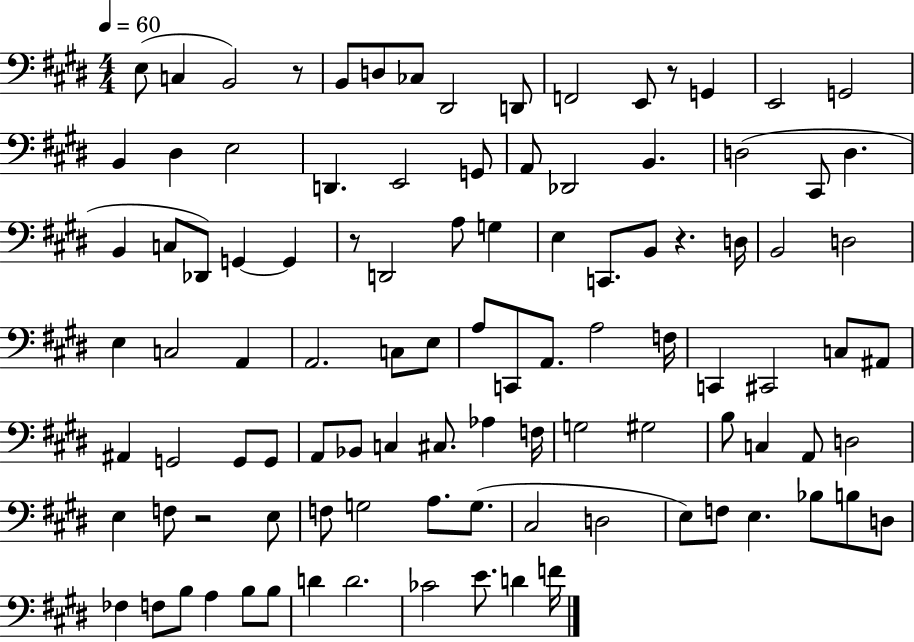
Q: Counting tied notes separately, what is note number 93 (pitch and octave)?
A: D4